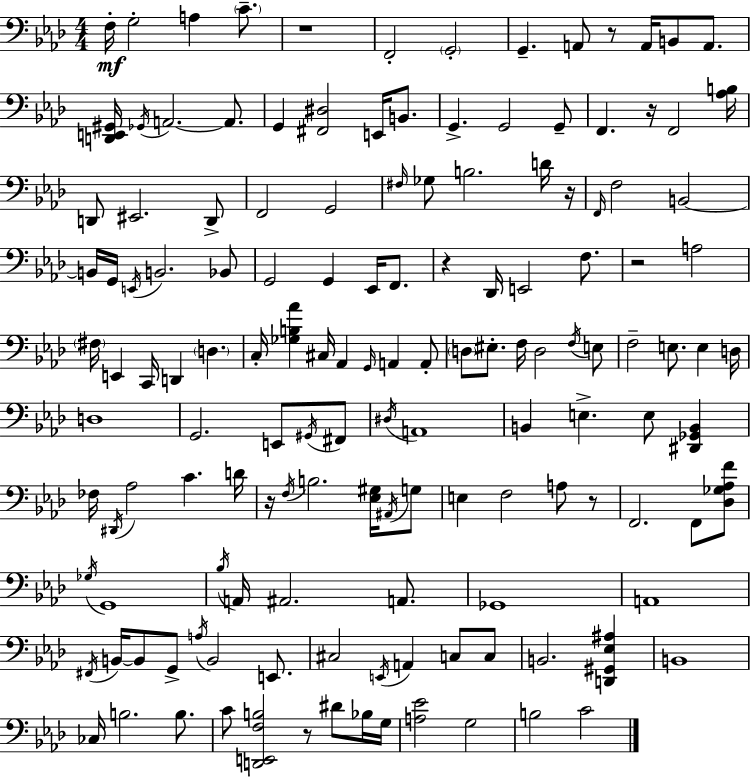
{
  \clef bass
  \numericTimeSignature
  \time 4/4
  \key f \minor
  f16-.\mf g2-. a4 \parenthesize c'8.-- | r1 | f,2-. \parenthesize g,2-. | g,4.-- a,8 r8 a,16 b,8 a,8. | \break <d, e, gis,>16 \acciaccatura { ges,16 } a,2.~ a,8. | g,4 <fis, dis>2 e,16 b,8. | g,4.-> g,2 g,8-- | f,4. r16 f,2 <aes b>16 | \break d,8 eis,2. d,8-> | f,2 g,2 | \grace { fis16 } ges8 b2. d'16 r16 | \grace { f,16 } f2 b,2~ | \break b,16 g,16 \acciaccatura { e,16 } b,2. bes,8 | g,2 g,4 ees,16 f,8. | r4 des,16 e,2 f8. | r2 a2 | \break \parenthesize fis16 e,4 c,16 d,4 \parenthesize d4. | c16-. <ges b aes'>4 cis16 aes,4 \grace { g,16 } a,4 a,8-. | \parenthesize d8 eis8.-. f16 d2 \acciaccatura { f16 } e8 | f2-- e8. e4 d16 | \break d1 | g,2. e,8 \acciaccatura { gis,16 } fis,8 | \acciaccatura { dis16 } a,1 | b,4 e4.-> e8 <dis, ges, b,>4 | \break fes16 \acciaccatura { dis,16 } aes2 c'4. d'16 | r16 \acciaccatura { f16 } b2. <ees gis>16 \acciaccatura { ais,16 } g8 | e4 f2 a8 r8 | f,2. f,8 <des ges aes f'>8 | \break \acciaccatura { ges16 } g,1 | \acciaccatura { bes16 } a,16 ais,2. a,8. | ges,1 | a,1 | \break \acciaccatura { fis,16 } b,16~ b,8 g,8-> \acciaccatura { a16 } b,2 e,8. | cis2 \acciaccatura { e,16 } a,4 c8 c8 | b,2. <d, gis, ees ais>4 | b,1 | \break ces16 b2. b8. | c'8 <d, e, f b>2 r8 dis'8 bes16 g16 | <a ees'>2 g2 | b2 c'2 | \break \bar "|."
}